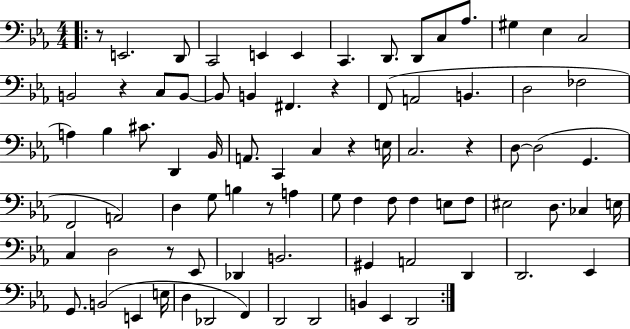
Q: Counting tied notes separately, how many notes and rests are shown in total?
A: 82